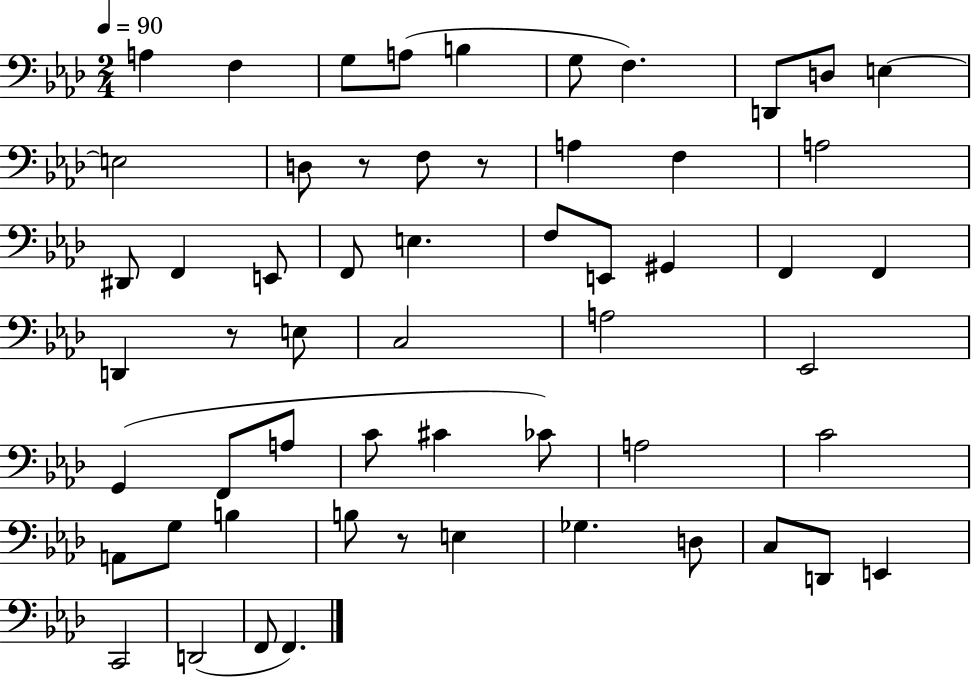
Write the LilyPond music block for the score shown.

{
  \clef bass
  \numericTimeSignature
  \time 2/4
  \key aes \major
  \tempo 4 = 90
  a4 f4 | g8 a8( b4 | g8 f4.) | d,8 d8 e4~ | \break e2 | d8 r8 f8 r8 | a4 f4 | a2 | \break dis,8 f,4 e,8 | f,8 e4. | f8 e,8 gis,4 | f,4 f,4 | \break d,4 r8 e8 | c2 | a2 | ees,2 | \break g,4( f,8 a8 | c'8 cis'4 ces'8) | a2 | c'2 | \break a,8 g8 b4 | b8 r8 e4 | ges4. d8 | c8 d,8 e,4 | \break c,2 | d,2( | f,8 f,4.) | \bar "|."
}